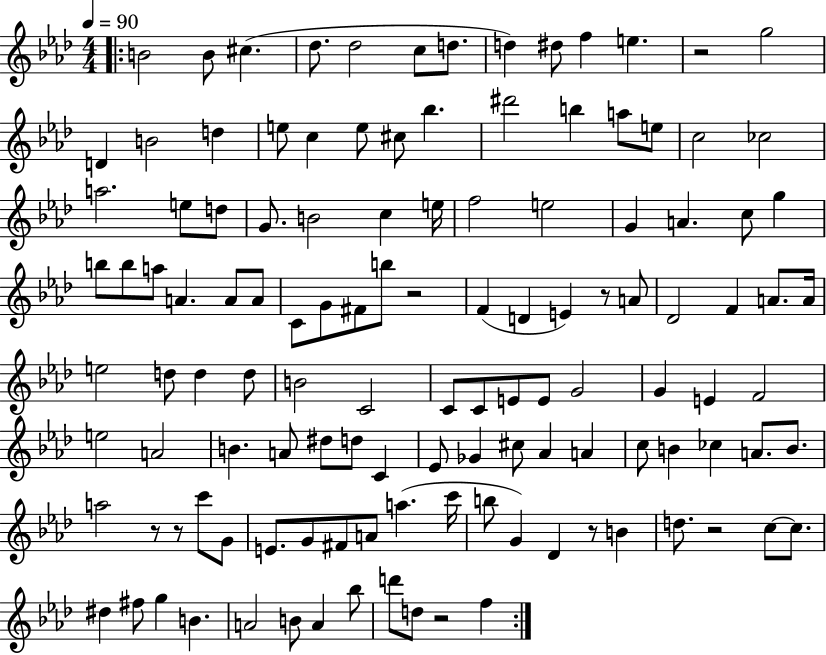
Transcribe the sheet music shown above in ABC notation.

X:1
T:
M:4/4
L:1/8
Q:1/4=90
K:Ab
|: =B4 =B (^c3 | d3/2 d4 c =d3/2 | =d2) ^d f2 =e3 | z4 g4 |
=D2 =B4 =d2 | =e c2 =e ^c b3 | ^d'4 =b2 =a =e | c4 _c4 |
=a6 =e =d | G3/2 =B4 c2 =e/2 | f4 =e4 | G2 =A3 c g2 |
=b =b =a =A3 =A =A | C G ^F =b z4 | (F2 =D2 =E2) z =A | D4 F2 =A3/2 =A/2 |
=e4 =d =d2 =d | =B4 C4 | C C =E =E G4 | G2 =E2 F4 |
=e4 =A4 | =B3 =A ^d =d C2 | E _G2 ^c A2 =A2 | c =B2 _c2 =A3/2 =B3/2 |
=a4 z z c' G | =E3/2 G ^F =A (=a3 c'/2 | =b G2) D2 z =B2 | =d3/2 z4 c- c3/2 |
^d2 ^f g2 =B3 | =A4 =B =A2 _b | =d' =d z4 f2 :|